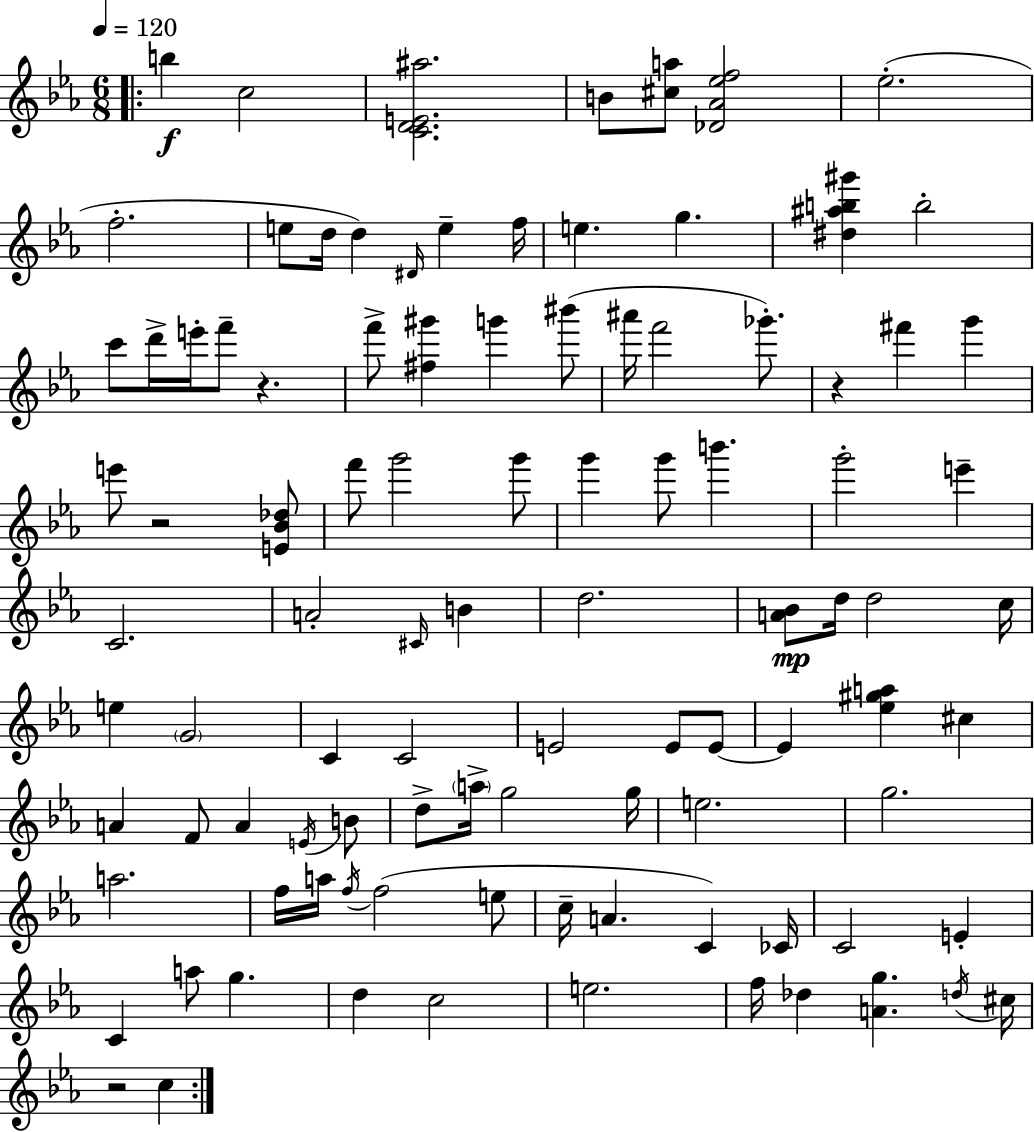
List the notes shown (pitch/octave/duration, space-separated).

B5/q C5/h [C4,D4,E4,A#5]/h. B4/e [C#5,A5]/e [Db4,Ab4,Eb5,F5]/h Eb5/h. F5/h. E5/e D5/s D5/q {D#4/s} E5/q F5/s E5/q. G5/q. [D#5,A#5,B5,G#6]/q B5/h C6/e D6/s E6/s F6/e R/q. F6/e [F#5,G#6]/q G6/q B#6/e A#6/s F6/h Gb6/e. R/q F#6/q G6/q E6/e R/h [E4,Bb4,Db5]/e F6/e G6/h G6/e G6/q G6/e B6/q. G6/h E6/q C4/h. A4/h {C#4/s} B4/q D5/h. [A4,Bb4]/e D5/s D5/h C5/s E5/q G4/h C4/q C4/h E4/h E4/e E4/e E4/q [Eb5,G#5,A5]/q C#5/q A4/q F4/e A4/q {E4/s} B4/e D5/e A5/s G5/h G5/s E5/h. G5/h. A5/h. F5/s A5/s {F5/s} F5/h E5/e C5/s A4/q. C4/q Cb4/s C4/h E4/q C4/q A5/e G5/q. D5/q C5/h E5/h. F5/s Db5/q [A4,G5]/q. {D5/s} C#5/s R/h C5/q